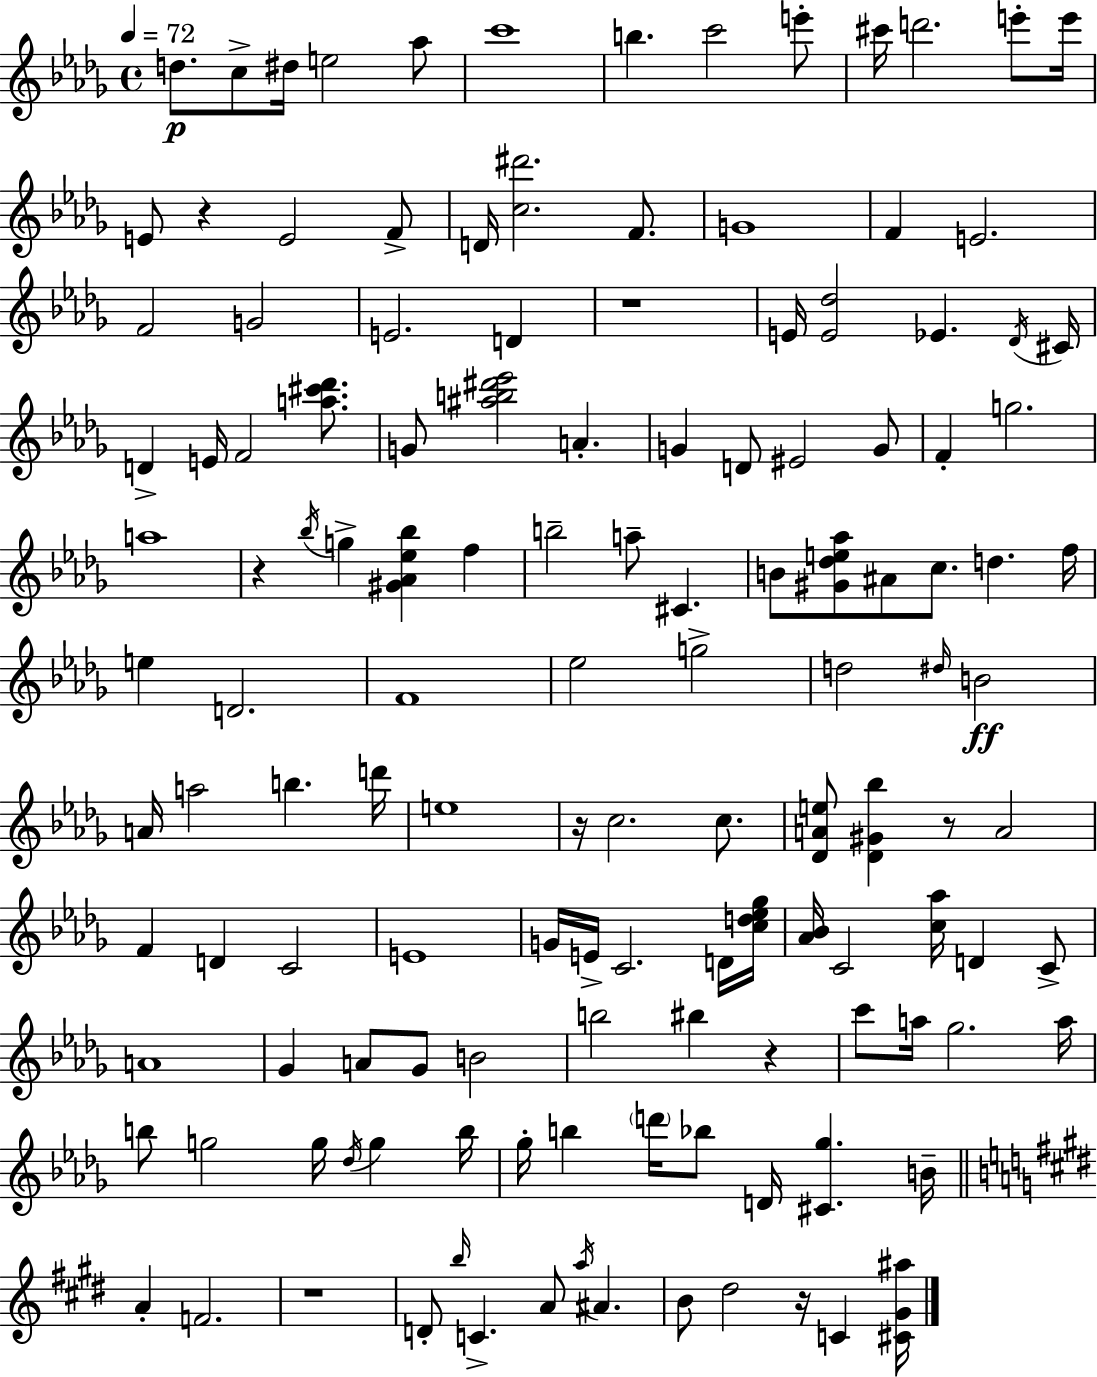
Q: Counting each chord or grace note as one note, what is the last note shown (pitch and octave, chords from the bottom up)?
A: [C#4,G#4,A#5]